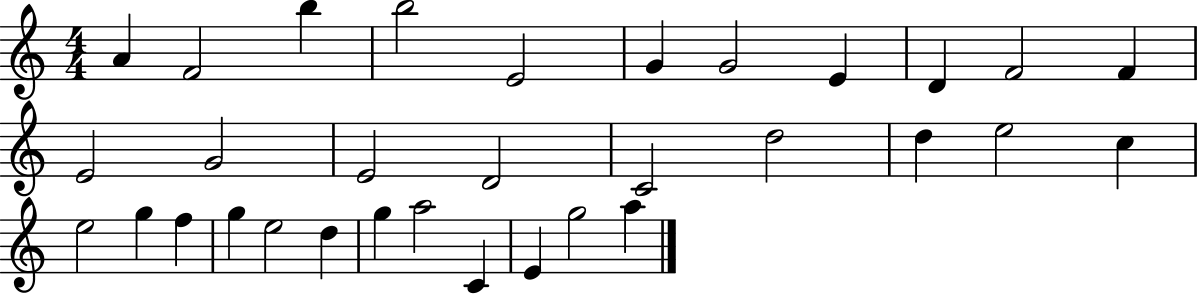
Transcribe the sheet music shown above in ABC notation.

X:1
T:
M:4/4
L:1/8
K:C
A2 F4 b2 | b4 E4 | G2 G4 E2 | D2 F4 F2 |
E4 G4 | E4 D4 | C4 d4 | d2 e4 c2 |
e4 g2 f2 | g2 e4 d2 | g2 a4 C2 | E2 g4 a2 |]